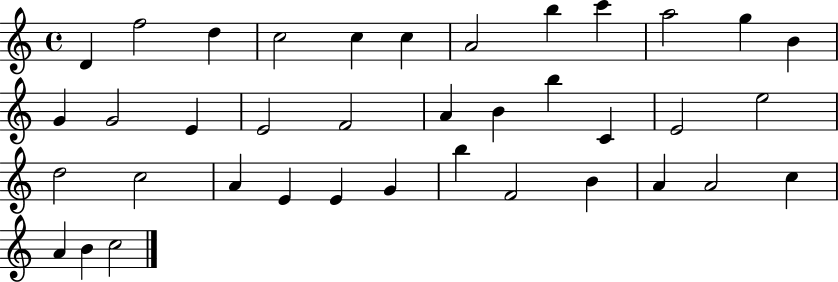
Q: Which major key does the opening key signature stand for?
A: C major